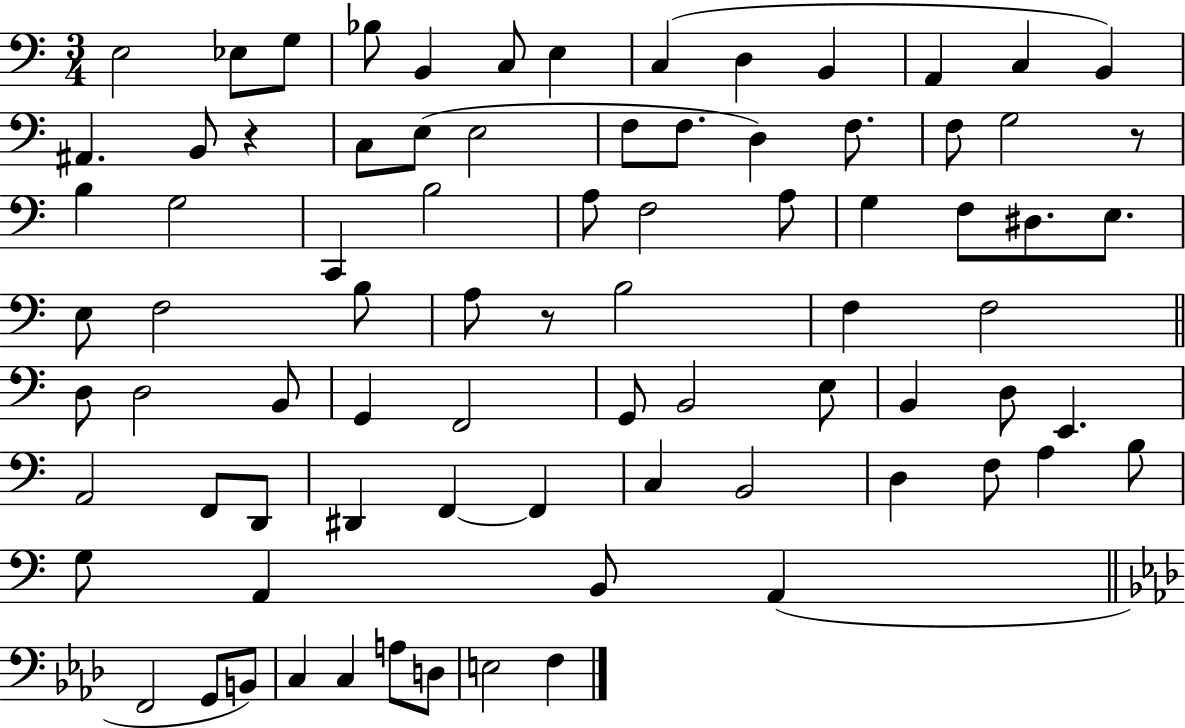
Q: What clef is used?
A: bass